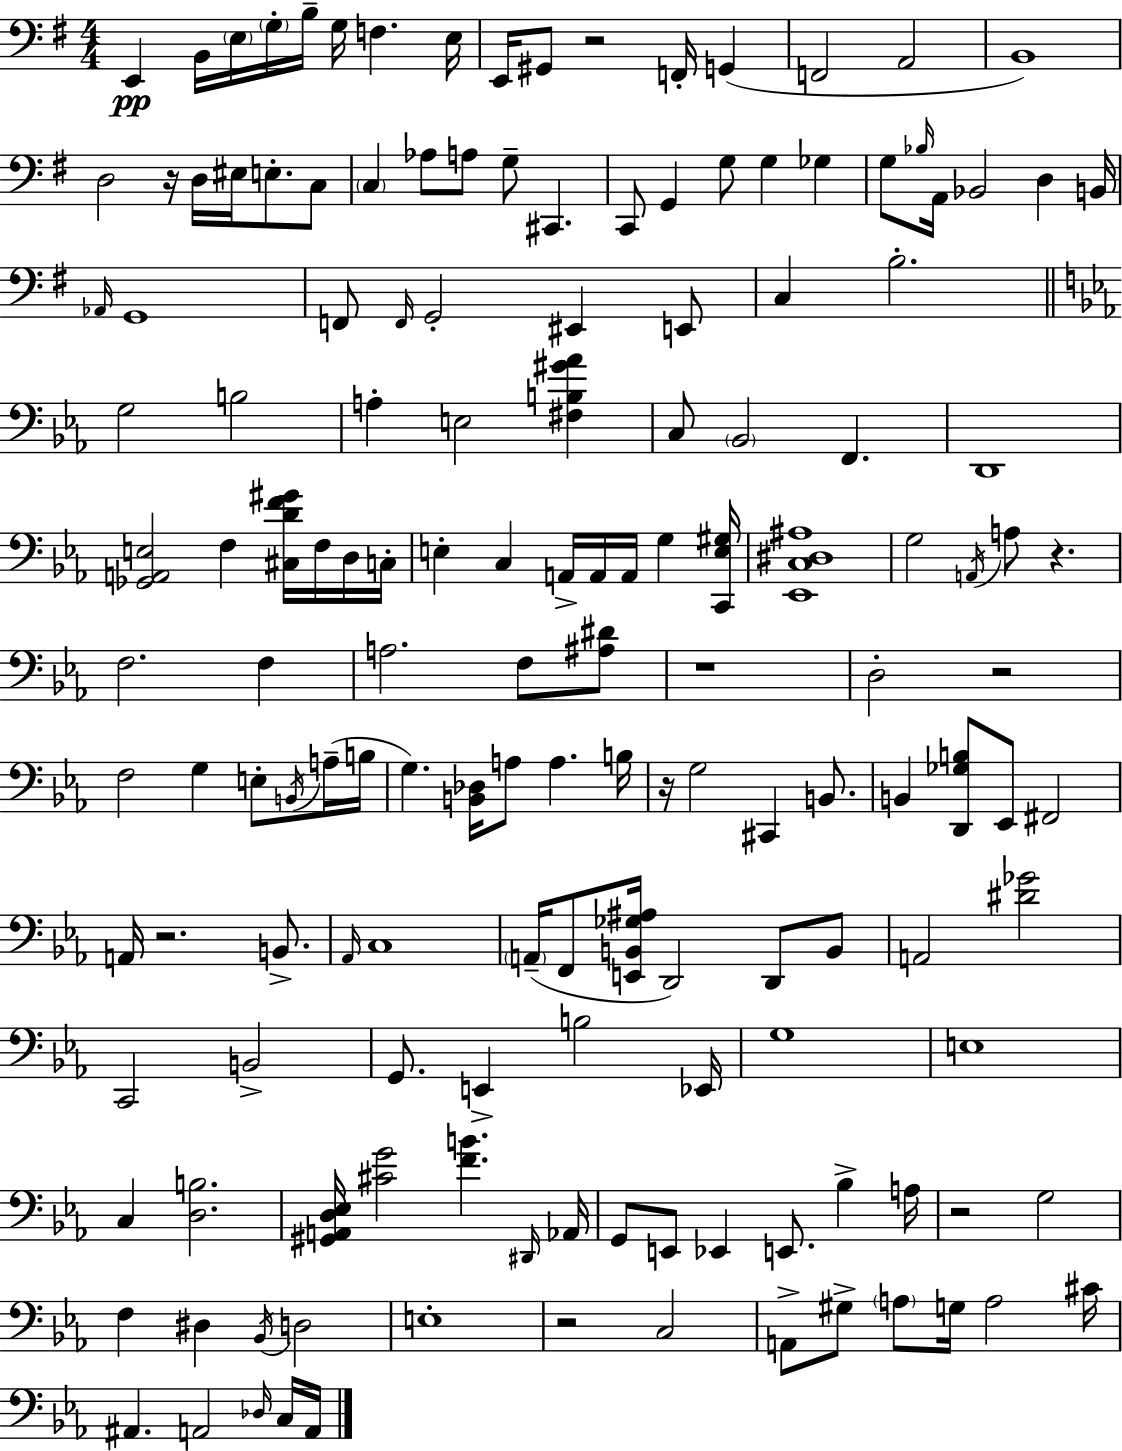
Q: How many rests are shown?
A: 9